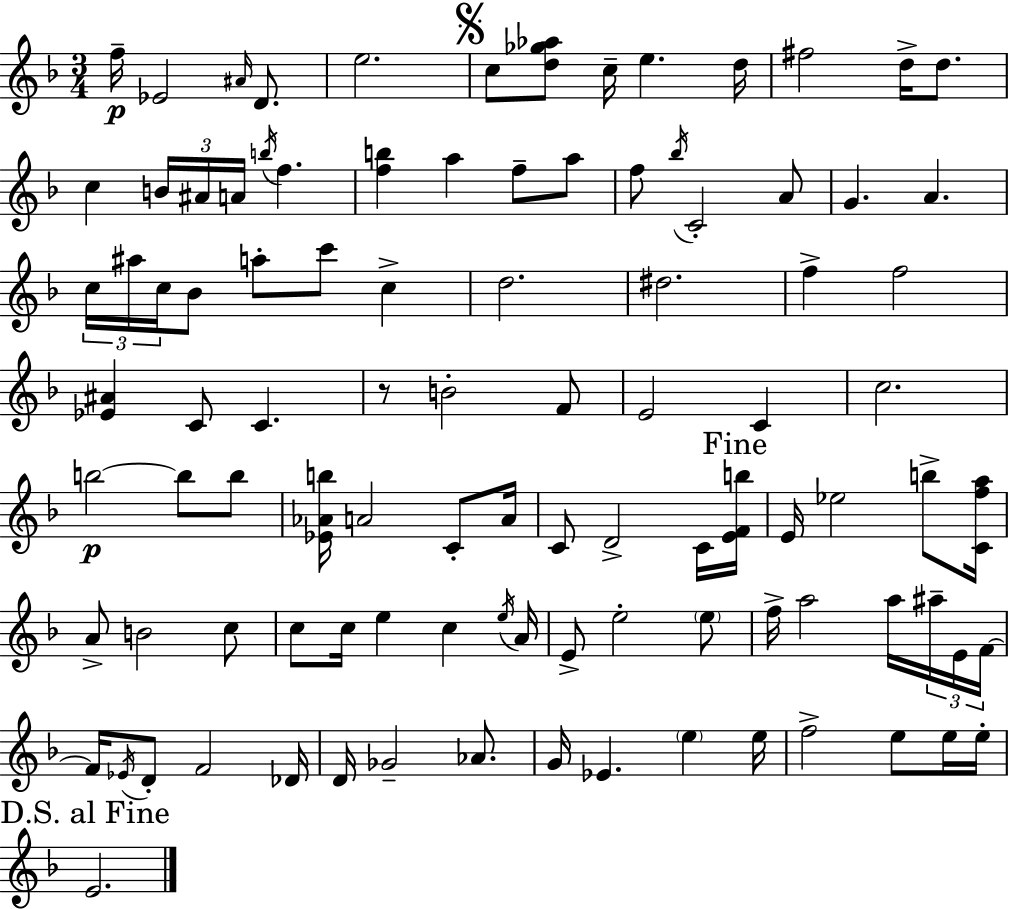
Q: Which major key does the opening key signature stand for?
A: F major